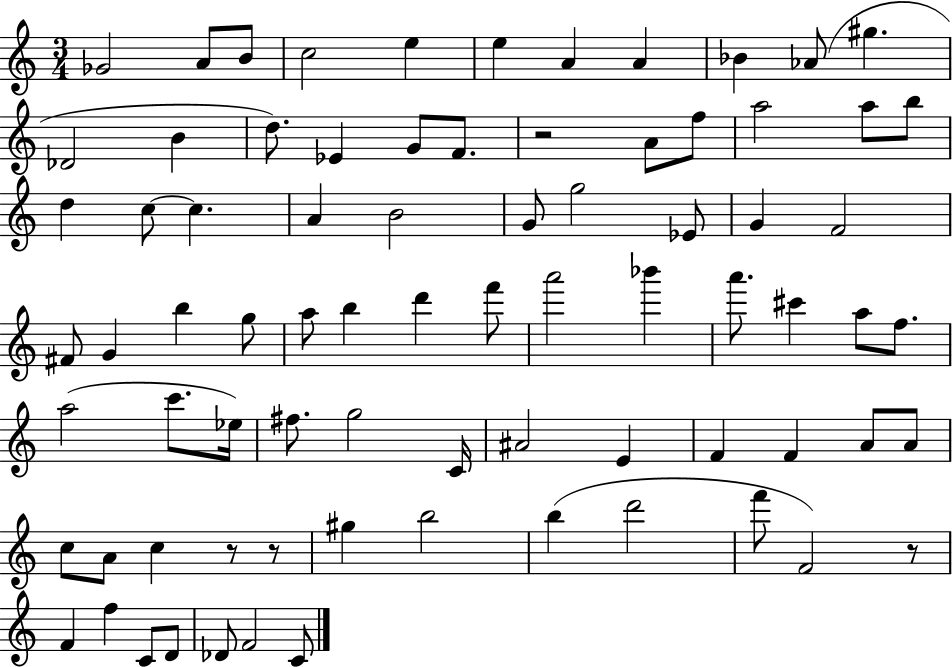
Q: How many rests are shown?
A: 4